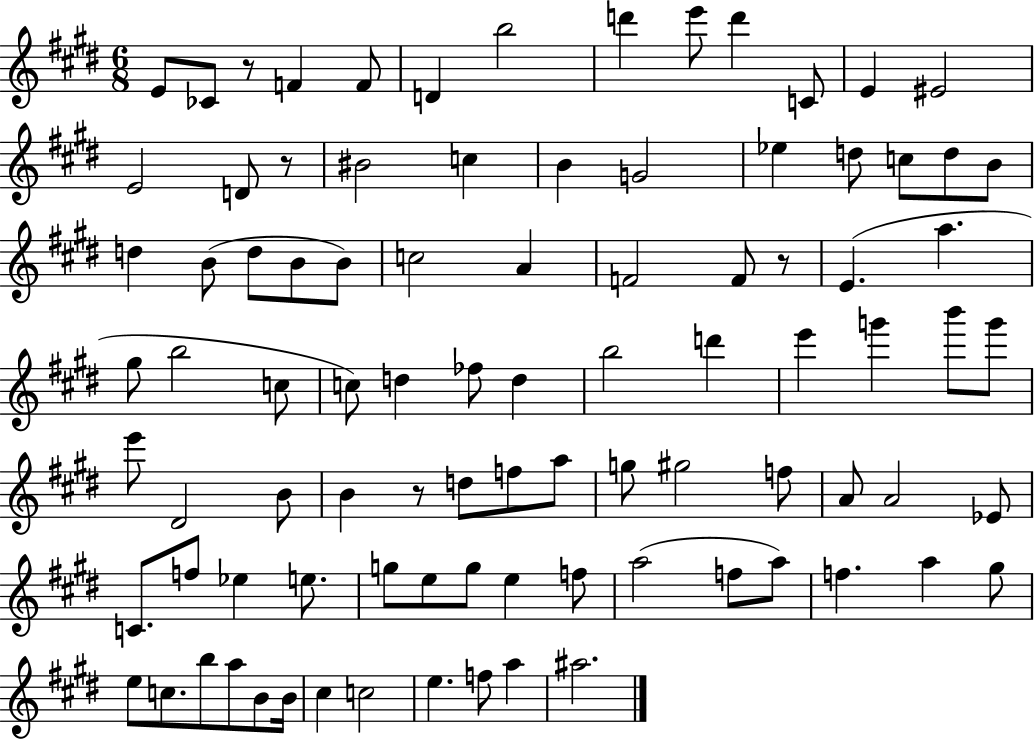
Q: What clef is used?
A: treble